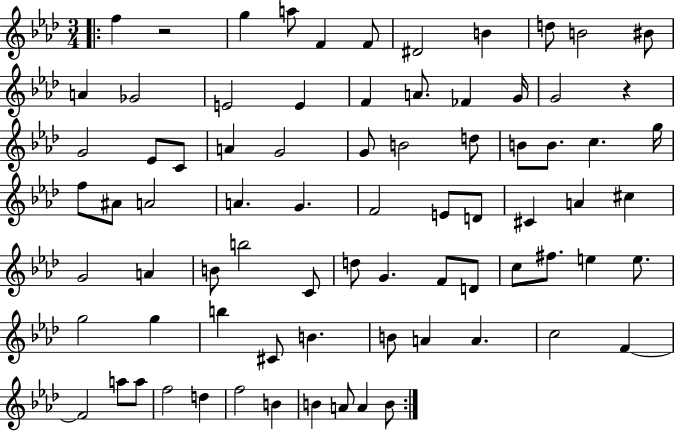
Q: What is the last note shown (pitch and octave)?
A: B4